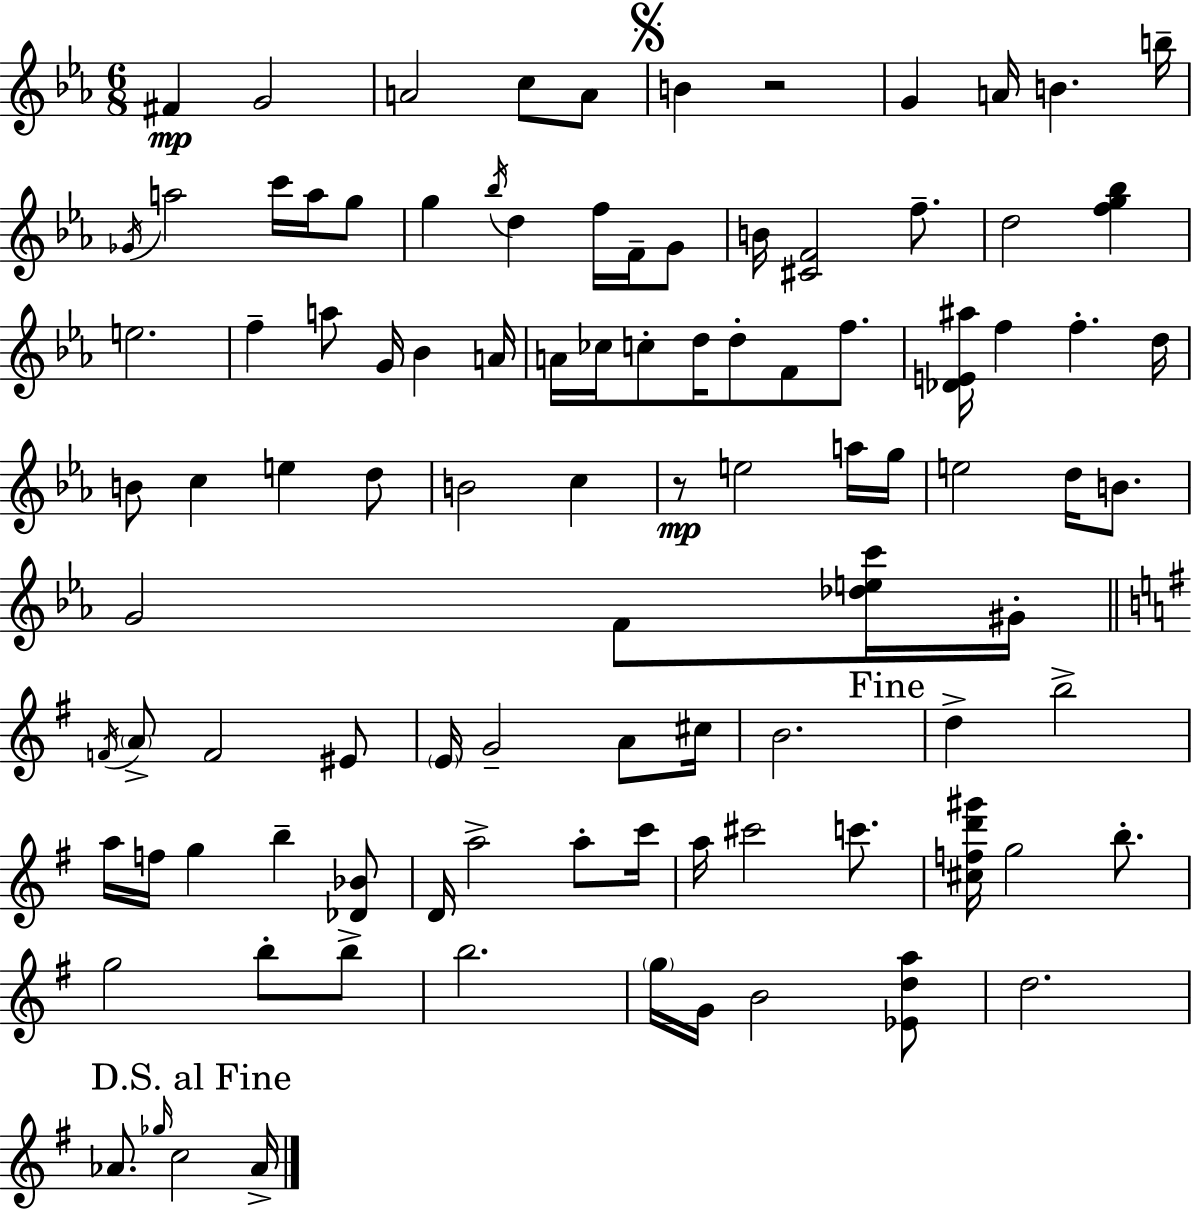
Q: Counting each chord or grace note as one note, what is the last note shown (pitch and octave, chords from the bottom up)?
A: Ab4